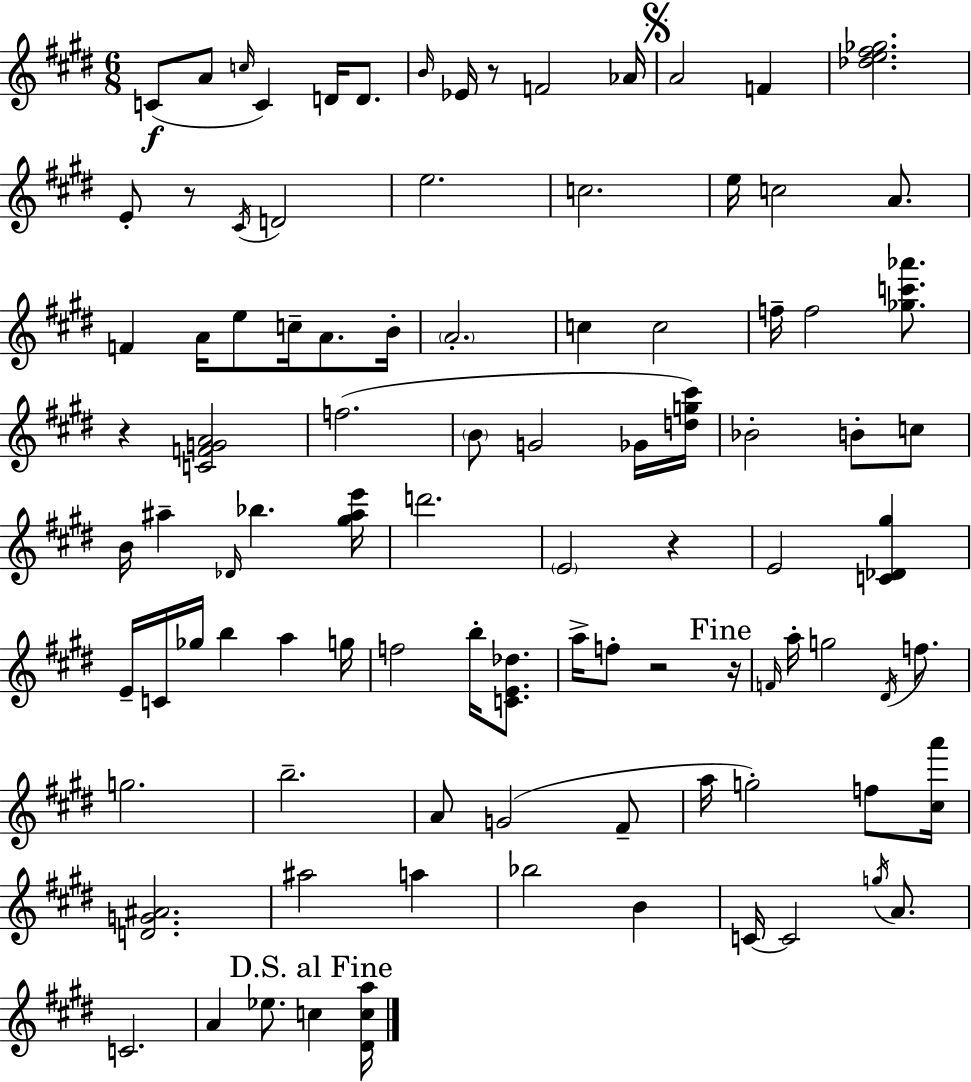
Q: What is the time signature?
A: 6/8